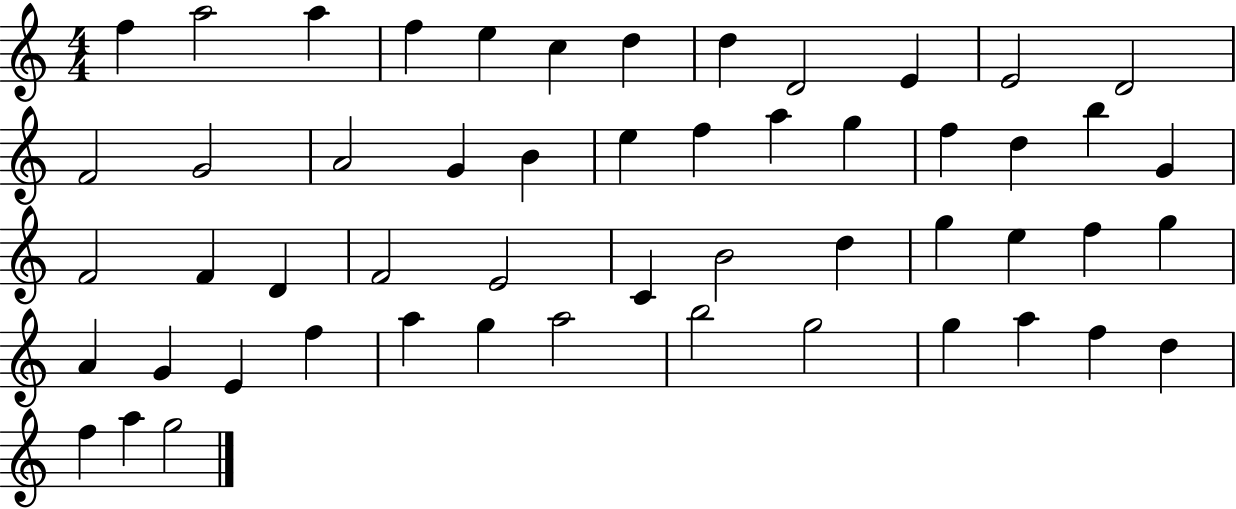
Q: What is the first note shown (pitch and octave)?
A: F5